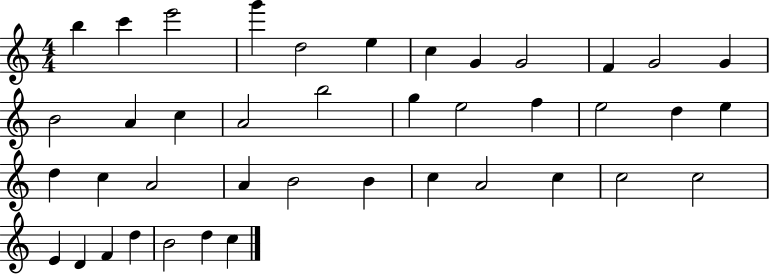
{
  \clef treble
  \numericTimeSignature
  \time 4/4
  \key c \major
  b''4 c'''4 e'''2 | g'''4 d''2 e''4 | c''4 g'4 g'2 | f'4 g'2 g'4 | \break b'2 a'4 c''4 | a'2 b''2 | g''4 e''2 f''4 | e''2 d''4 e''4 | \break d''4 c''4 a'2 | a'4 b'2 b'4 | c''4 a'2 c''4 | c''2 c''2 | \break e'4 d'4 f'4 d''4 | b'2 d''4 c''4 | \bar "|."
}